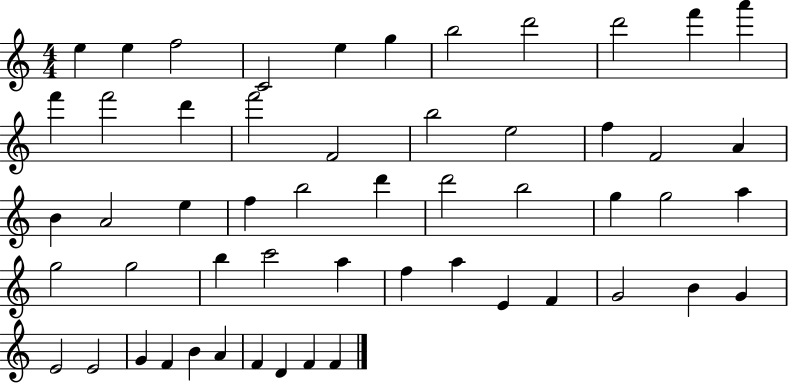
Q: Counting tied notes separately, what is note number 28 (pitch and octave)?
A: D6